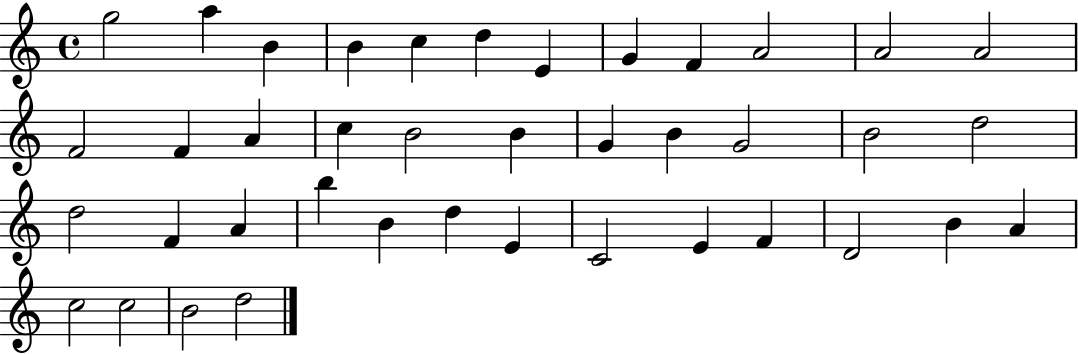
X:1
T:
M:C
L:1/8
K:C
g4 a2 B2 | B2 c2 d2 E2 | G2 F2 A4 | A4 A4 |
F4 F2 A2 | c2 B4 B2 | G2 B2 G4 | B4 d4 |
d4 F2 A2 | b2 B2 d2 E2 | C4 E2 F2 | D4 B2 A2 |
c4 c4 | B4 d4 |]